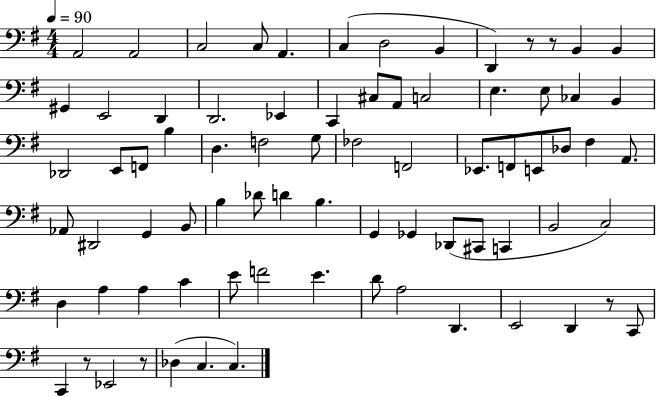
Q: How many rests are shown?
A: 5